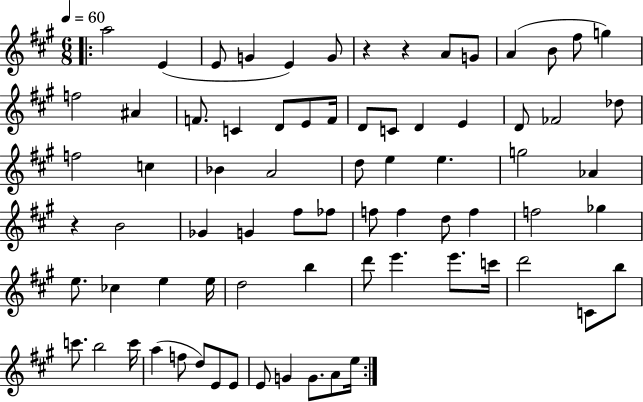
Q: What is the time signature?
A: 6/8